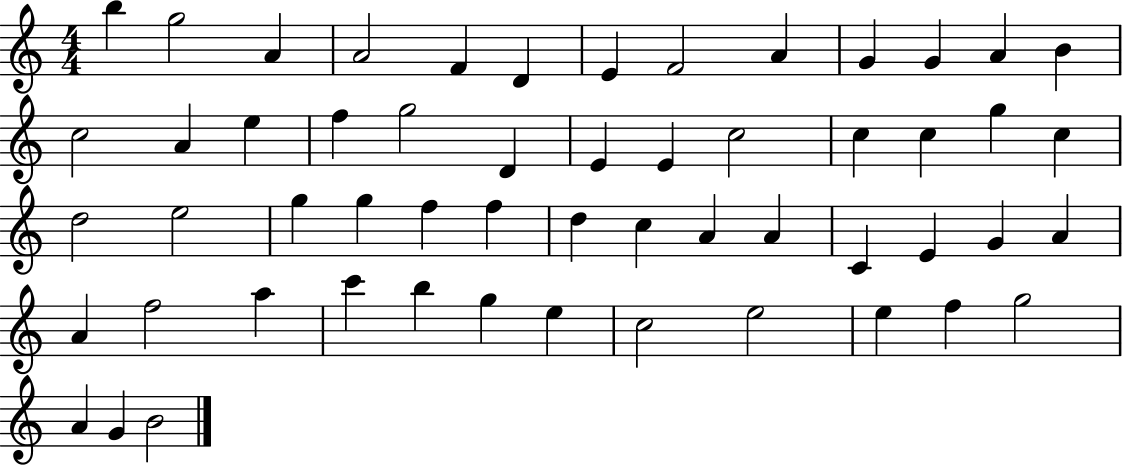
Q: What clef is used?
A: treble